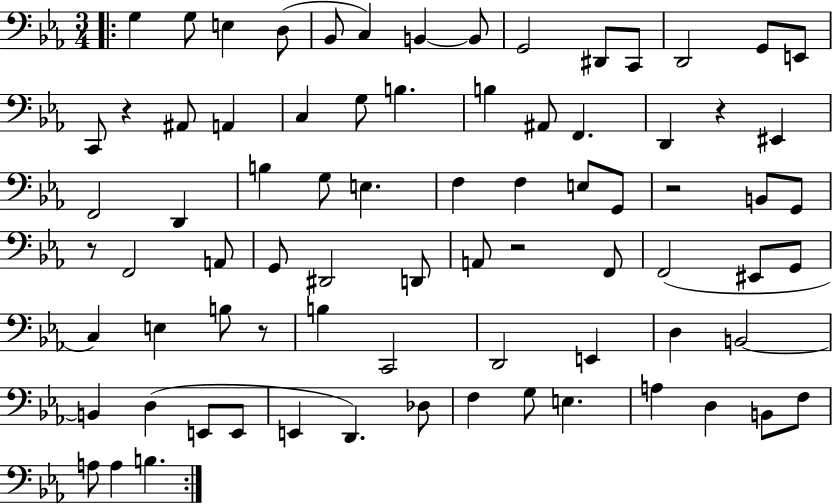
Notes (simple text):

G3/q G3/e E3/q D3/e Bb2/e C3/q B2/q B2/e G2/h D#2/e C2/e D2/h G2/e E2/e C2/e R/q A#2/e A2/q C3/q G3/e B3/q. B3/q A#2/e F2/q. D2/q R/q E#2/q F2/h D2/q B3/q G3/e E3/q. F3/q F3/q E3/e G2/e R/h B2/e G2/e R/e F2/h A2/e G2/e D#2/h D2/e A2/e R/h F2/e F2/h E#2/e G2/e C3/q E3/q B3/e R/e B3/q C2/h D2/h E2/q D3/q B2/h B2/q D3/q E2/e E2/e E2/q D2/q. Db3/e F3/q G3/e E3/q. A3/q D3/q B2/e F3/e A3/e A3/q B3/q.